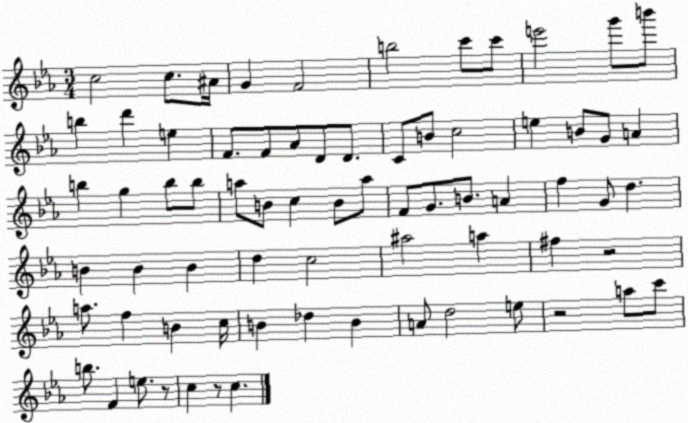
X:1
T:
M:3/4
L:1/8
K:Eb
c4 c3/2 ^A/2 | G2 F4 | =b4 c' c' | =e'4 g' =b' |
=b2 d'2 =e2 | F3/2 F A D D3/2 | C =B c4 | =e2 =B G =A2 |
=b2 g2 =b =b | =a =B c2 =B =a | F G3/2 =B3/2 =A2 | f2 G d3 |
=B2 =B2 =B2 | d2 c4 | ^a4 =a2 | ^f2 z4 |
=a3/2 f2 =B2 c/2 | =B2 _d2 =B2 | =A d4 =e | z4 =a c' |
=b3/2 F2 =e3/2 z | c2 z c3 |]